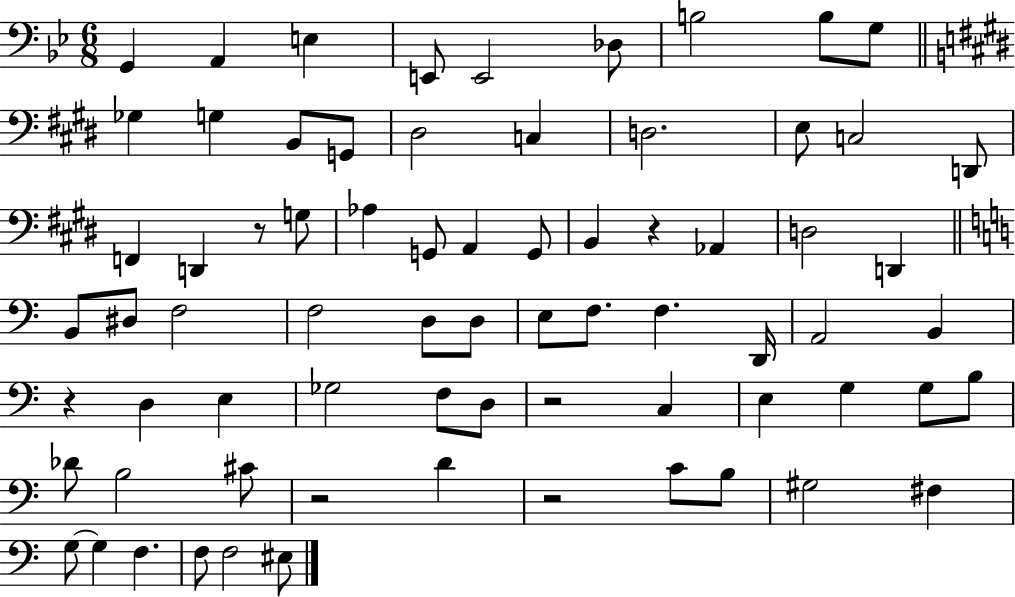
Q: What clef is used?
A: bass